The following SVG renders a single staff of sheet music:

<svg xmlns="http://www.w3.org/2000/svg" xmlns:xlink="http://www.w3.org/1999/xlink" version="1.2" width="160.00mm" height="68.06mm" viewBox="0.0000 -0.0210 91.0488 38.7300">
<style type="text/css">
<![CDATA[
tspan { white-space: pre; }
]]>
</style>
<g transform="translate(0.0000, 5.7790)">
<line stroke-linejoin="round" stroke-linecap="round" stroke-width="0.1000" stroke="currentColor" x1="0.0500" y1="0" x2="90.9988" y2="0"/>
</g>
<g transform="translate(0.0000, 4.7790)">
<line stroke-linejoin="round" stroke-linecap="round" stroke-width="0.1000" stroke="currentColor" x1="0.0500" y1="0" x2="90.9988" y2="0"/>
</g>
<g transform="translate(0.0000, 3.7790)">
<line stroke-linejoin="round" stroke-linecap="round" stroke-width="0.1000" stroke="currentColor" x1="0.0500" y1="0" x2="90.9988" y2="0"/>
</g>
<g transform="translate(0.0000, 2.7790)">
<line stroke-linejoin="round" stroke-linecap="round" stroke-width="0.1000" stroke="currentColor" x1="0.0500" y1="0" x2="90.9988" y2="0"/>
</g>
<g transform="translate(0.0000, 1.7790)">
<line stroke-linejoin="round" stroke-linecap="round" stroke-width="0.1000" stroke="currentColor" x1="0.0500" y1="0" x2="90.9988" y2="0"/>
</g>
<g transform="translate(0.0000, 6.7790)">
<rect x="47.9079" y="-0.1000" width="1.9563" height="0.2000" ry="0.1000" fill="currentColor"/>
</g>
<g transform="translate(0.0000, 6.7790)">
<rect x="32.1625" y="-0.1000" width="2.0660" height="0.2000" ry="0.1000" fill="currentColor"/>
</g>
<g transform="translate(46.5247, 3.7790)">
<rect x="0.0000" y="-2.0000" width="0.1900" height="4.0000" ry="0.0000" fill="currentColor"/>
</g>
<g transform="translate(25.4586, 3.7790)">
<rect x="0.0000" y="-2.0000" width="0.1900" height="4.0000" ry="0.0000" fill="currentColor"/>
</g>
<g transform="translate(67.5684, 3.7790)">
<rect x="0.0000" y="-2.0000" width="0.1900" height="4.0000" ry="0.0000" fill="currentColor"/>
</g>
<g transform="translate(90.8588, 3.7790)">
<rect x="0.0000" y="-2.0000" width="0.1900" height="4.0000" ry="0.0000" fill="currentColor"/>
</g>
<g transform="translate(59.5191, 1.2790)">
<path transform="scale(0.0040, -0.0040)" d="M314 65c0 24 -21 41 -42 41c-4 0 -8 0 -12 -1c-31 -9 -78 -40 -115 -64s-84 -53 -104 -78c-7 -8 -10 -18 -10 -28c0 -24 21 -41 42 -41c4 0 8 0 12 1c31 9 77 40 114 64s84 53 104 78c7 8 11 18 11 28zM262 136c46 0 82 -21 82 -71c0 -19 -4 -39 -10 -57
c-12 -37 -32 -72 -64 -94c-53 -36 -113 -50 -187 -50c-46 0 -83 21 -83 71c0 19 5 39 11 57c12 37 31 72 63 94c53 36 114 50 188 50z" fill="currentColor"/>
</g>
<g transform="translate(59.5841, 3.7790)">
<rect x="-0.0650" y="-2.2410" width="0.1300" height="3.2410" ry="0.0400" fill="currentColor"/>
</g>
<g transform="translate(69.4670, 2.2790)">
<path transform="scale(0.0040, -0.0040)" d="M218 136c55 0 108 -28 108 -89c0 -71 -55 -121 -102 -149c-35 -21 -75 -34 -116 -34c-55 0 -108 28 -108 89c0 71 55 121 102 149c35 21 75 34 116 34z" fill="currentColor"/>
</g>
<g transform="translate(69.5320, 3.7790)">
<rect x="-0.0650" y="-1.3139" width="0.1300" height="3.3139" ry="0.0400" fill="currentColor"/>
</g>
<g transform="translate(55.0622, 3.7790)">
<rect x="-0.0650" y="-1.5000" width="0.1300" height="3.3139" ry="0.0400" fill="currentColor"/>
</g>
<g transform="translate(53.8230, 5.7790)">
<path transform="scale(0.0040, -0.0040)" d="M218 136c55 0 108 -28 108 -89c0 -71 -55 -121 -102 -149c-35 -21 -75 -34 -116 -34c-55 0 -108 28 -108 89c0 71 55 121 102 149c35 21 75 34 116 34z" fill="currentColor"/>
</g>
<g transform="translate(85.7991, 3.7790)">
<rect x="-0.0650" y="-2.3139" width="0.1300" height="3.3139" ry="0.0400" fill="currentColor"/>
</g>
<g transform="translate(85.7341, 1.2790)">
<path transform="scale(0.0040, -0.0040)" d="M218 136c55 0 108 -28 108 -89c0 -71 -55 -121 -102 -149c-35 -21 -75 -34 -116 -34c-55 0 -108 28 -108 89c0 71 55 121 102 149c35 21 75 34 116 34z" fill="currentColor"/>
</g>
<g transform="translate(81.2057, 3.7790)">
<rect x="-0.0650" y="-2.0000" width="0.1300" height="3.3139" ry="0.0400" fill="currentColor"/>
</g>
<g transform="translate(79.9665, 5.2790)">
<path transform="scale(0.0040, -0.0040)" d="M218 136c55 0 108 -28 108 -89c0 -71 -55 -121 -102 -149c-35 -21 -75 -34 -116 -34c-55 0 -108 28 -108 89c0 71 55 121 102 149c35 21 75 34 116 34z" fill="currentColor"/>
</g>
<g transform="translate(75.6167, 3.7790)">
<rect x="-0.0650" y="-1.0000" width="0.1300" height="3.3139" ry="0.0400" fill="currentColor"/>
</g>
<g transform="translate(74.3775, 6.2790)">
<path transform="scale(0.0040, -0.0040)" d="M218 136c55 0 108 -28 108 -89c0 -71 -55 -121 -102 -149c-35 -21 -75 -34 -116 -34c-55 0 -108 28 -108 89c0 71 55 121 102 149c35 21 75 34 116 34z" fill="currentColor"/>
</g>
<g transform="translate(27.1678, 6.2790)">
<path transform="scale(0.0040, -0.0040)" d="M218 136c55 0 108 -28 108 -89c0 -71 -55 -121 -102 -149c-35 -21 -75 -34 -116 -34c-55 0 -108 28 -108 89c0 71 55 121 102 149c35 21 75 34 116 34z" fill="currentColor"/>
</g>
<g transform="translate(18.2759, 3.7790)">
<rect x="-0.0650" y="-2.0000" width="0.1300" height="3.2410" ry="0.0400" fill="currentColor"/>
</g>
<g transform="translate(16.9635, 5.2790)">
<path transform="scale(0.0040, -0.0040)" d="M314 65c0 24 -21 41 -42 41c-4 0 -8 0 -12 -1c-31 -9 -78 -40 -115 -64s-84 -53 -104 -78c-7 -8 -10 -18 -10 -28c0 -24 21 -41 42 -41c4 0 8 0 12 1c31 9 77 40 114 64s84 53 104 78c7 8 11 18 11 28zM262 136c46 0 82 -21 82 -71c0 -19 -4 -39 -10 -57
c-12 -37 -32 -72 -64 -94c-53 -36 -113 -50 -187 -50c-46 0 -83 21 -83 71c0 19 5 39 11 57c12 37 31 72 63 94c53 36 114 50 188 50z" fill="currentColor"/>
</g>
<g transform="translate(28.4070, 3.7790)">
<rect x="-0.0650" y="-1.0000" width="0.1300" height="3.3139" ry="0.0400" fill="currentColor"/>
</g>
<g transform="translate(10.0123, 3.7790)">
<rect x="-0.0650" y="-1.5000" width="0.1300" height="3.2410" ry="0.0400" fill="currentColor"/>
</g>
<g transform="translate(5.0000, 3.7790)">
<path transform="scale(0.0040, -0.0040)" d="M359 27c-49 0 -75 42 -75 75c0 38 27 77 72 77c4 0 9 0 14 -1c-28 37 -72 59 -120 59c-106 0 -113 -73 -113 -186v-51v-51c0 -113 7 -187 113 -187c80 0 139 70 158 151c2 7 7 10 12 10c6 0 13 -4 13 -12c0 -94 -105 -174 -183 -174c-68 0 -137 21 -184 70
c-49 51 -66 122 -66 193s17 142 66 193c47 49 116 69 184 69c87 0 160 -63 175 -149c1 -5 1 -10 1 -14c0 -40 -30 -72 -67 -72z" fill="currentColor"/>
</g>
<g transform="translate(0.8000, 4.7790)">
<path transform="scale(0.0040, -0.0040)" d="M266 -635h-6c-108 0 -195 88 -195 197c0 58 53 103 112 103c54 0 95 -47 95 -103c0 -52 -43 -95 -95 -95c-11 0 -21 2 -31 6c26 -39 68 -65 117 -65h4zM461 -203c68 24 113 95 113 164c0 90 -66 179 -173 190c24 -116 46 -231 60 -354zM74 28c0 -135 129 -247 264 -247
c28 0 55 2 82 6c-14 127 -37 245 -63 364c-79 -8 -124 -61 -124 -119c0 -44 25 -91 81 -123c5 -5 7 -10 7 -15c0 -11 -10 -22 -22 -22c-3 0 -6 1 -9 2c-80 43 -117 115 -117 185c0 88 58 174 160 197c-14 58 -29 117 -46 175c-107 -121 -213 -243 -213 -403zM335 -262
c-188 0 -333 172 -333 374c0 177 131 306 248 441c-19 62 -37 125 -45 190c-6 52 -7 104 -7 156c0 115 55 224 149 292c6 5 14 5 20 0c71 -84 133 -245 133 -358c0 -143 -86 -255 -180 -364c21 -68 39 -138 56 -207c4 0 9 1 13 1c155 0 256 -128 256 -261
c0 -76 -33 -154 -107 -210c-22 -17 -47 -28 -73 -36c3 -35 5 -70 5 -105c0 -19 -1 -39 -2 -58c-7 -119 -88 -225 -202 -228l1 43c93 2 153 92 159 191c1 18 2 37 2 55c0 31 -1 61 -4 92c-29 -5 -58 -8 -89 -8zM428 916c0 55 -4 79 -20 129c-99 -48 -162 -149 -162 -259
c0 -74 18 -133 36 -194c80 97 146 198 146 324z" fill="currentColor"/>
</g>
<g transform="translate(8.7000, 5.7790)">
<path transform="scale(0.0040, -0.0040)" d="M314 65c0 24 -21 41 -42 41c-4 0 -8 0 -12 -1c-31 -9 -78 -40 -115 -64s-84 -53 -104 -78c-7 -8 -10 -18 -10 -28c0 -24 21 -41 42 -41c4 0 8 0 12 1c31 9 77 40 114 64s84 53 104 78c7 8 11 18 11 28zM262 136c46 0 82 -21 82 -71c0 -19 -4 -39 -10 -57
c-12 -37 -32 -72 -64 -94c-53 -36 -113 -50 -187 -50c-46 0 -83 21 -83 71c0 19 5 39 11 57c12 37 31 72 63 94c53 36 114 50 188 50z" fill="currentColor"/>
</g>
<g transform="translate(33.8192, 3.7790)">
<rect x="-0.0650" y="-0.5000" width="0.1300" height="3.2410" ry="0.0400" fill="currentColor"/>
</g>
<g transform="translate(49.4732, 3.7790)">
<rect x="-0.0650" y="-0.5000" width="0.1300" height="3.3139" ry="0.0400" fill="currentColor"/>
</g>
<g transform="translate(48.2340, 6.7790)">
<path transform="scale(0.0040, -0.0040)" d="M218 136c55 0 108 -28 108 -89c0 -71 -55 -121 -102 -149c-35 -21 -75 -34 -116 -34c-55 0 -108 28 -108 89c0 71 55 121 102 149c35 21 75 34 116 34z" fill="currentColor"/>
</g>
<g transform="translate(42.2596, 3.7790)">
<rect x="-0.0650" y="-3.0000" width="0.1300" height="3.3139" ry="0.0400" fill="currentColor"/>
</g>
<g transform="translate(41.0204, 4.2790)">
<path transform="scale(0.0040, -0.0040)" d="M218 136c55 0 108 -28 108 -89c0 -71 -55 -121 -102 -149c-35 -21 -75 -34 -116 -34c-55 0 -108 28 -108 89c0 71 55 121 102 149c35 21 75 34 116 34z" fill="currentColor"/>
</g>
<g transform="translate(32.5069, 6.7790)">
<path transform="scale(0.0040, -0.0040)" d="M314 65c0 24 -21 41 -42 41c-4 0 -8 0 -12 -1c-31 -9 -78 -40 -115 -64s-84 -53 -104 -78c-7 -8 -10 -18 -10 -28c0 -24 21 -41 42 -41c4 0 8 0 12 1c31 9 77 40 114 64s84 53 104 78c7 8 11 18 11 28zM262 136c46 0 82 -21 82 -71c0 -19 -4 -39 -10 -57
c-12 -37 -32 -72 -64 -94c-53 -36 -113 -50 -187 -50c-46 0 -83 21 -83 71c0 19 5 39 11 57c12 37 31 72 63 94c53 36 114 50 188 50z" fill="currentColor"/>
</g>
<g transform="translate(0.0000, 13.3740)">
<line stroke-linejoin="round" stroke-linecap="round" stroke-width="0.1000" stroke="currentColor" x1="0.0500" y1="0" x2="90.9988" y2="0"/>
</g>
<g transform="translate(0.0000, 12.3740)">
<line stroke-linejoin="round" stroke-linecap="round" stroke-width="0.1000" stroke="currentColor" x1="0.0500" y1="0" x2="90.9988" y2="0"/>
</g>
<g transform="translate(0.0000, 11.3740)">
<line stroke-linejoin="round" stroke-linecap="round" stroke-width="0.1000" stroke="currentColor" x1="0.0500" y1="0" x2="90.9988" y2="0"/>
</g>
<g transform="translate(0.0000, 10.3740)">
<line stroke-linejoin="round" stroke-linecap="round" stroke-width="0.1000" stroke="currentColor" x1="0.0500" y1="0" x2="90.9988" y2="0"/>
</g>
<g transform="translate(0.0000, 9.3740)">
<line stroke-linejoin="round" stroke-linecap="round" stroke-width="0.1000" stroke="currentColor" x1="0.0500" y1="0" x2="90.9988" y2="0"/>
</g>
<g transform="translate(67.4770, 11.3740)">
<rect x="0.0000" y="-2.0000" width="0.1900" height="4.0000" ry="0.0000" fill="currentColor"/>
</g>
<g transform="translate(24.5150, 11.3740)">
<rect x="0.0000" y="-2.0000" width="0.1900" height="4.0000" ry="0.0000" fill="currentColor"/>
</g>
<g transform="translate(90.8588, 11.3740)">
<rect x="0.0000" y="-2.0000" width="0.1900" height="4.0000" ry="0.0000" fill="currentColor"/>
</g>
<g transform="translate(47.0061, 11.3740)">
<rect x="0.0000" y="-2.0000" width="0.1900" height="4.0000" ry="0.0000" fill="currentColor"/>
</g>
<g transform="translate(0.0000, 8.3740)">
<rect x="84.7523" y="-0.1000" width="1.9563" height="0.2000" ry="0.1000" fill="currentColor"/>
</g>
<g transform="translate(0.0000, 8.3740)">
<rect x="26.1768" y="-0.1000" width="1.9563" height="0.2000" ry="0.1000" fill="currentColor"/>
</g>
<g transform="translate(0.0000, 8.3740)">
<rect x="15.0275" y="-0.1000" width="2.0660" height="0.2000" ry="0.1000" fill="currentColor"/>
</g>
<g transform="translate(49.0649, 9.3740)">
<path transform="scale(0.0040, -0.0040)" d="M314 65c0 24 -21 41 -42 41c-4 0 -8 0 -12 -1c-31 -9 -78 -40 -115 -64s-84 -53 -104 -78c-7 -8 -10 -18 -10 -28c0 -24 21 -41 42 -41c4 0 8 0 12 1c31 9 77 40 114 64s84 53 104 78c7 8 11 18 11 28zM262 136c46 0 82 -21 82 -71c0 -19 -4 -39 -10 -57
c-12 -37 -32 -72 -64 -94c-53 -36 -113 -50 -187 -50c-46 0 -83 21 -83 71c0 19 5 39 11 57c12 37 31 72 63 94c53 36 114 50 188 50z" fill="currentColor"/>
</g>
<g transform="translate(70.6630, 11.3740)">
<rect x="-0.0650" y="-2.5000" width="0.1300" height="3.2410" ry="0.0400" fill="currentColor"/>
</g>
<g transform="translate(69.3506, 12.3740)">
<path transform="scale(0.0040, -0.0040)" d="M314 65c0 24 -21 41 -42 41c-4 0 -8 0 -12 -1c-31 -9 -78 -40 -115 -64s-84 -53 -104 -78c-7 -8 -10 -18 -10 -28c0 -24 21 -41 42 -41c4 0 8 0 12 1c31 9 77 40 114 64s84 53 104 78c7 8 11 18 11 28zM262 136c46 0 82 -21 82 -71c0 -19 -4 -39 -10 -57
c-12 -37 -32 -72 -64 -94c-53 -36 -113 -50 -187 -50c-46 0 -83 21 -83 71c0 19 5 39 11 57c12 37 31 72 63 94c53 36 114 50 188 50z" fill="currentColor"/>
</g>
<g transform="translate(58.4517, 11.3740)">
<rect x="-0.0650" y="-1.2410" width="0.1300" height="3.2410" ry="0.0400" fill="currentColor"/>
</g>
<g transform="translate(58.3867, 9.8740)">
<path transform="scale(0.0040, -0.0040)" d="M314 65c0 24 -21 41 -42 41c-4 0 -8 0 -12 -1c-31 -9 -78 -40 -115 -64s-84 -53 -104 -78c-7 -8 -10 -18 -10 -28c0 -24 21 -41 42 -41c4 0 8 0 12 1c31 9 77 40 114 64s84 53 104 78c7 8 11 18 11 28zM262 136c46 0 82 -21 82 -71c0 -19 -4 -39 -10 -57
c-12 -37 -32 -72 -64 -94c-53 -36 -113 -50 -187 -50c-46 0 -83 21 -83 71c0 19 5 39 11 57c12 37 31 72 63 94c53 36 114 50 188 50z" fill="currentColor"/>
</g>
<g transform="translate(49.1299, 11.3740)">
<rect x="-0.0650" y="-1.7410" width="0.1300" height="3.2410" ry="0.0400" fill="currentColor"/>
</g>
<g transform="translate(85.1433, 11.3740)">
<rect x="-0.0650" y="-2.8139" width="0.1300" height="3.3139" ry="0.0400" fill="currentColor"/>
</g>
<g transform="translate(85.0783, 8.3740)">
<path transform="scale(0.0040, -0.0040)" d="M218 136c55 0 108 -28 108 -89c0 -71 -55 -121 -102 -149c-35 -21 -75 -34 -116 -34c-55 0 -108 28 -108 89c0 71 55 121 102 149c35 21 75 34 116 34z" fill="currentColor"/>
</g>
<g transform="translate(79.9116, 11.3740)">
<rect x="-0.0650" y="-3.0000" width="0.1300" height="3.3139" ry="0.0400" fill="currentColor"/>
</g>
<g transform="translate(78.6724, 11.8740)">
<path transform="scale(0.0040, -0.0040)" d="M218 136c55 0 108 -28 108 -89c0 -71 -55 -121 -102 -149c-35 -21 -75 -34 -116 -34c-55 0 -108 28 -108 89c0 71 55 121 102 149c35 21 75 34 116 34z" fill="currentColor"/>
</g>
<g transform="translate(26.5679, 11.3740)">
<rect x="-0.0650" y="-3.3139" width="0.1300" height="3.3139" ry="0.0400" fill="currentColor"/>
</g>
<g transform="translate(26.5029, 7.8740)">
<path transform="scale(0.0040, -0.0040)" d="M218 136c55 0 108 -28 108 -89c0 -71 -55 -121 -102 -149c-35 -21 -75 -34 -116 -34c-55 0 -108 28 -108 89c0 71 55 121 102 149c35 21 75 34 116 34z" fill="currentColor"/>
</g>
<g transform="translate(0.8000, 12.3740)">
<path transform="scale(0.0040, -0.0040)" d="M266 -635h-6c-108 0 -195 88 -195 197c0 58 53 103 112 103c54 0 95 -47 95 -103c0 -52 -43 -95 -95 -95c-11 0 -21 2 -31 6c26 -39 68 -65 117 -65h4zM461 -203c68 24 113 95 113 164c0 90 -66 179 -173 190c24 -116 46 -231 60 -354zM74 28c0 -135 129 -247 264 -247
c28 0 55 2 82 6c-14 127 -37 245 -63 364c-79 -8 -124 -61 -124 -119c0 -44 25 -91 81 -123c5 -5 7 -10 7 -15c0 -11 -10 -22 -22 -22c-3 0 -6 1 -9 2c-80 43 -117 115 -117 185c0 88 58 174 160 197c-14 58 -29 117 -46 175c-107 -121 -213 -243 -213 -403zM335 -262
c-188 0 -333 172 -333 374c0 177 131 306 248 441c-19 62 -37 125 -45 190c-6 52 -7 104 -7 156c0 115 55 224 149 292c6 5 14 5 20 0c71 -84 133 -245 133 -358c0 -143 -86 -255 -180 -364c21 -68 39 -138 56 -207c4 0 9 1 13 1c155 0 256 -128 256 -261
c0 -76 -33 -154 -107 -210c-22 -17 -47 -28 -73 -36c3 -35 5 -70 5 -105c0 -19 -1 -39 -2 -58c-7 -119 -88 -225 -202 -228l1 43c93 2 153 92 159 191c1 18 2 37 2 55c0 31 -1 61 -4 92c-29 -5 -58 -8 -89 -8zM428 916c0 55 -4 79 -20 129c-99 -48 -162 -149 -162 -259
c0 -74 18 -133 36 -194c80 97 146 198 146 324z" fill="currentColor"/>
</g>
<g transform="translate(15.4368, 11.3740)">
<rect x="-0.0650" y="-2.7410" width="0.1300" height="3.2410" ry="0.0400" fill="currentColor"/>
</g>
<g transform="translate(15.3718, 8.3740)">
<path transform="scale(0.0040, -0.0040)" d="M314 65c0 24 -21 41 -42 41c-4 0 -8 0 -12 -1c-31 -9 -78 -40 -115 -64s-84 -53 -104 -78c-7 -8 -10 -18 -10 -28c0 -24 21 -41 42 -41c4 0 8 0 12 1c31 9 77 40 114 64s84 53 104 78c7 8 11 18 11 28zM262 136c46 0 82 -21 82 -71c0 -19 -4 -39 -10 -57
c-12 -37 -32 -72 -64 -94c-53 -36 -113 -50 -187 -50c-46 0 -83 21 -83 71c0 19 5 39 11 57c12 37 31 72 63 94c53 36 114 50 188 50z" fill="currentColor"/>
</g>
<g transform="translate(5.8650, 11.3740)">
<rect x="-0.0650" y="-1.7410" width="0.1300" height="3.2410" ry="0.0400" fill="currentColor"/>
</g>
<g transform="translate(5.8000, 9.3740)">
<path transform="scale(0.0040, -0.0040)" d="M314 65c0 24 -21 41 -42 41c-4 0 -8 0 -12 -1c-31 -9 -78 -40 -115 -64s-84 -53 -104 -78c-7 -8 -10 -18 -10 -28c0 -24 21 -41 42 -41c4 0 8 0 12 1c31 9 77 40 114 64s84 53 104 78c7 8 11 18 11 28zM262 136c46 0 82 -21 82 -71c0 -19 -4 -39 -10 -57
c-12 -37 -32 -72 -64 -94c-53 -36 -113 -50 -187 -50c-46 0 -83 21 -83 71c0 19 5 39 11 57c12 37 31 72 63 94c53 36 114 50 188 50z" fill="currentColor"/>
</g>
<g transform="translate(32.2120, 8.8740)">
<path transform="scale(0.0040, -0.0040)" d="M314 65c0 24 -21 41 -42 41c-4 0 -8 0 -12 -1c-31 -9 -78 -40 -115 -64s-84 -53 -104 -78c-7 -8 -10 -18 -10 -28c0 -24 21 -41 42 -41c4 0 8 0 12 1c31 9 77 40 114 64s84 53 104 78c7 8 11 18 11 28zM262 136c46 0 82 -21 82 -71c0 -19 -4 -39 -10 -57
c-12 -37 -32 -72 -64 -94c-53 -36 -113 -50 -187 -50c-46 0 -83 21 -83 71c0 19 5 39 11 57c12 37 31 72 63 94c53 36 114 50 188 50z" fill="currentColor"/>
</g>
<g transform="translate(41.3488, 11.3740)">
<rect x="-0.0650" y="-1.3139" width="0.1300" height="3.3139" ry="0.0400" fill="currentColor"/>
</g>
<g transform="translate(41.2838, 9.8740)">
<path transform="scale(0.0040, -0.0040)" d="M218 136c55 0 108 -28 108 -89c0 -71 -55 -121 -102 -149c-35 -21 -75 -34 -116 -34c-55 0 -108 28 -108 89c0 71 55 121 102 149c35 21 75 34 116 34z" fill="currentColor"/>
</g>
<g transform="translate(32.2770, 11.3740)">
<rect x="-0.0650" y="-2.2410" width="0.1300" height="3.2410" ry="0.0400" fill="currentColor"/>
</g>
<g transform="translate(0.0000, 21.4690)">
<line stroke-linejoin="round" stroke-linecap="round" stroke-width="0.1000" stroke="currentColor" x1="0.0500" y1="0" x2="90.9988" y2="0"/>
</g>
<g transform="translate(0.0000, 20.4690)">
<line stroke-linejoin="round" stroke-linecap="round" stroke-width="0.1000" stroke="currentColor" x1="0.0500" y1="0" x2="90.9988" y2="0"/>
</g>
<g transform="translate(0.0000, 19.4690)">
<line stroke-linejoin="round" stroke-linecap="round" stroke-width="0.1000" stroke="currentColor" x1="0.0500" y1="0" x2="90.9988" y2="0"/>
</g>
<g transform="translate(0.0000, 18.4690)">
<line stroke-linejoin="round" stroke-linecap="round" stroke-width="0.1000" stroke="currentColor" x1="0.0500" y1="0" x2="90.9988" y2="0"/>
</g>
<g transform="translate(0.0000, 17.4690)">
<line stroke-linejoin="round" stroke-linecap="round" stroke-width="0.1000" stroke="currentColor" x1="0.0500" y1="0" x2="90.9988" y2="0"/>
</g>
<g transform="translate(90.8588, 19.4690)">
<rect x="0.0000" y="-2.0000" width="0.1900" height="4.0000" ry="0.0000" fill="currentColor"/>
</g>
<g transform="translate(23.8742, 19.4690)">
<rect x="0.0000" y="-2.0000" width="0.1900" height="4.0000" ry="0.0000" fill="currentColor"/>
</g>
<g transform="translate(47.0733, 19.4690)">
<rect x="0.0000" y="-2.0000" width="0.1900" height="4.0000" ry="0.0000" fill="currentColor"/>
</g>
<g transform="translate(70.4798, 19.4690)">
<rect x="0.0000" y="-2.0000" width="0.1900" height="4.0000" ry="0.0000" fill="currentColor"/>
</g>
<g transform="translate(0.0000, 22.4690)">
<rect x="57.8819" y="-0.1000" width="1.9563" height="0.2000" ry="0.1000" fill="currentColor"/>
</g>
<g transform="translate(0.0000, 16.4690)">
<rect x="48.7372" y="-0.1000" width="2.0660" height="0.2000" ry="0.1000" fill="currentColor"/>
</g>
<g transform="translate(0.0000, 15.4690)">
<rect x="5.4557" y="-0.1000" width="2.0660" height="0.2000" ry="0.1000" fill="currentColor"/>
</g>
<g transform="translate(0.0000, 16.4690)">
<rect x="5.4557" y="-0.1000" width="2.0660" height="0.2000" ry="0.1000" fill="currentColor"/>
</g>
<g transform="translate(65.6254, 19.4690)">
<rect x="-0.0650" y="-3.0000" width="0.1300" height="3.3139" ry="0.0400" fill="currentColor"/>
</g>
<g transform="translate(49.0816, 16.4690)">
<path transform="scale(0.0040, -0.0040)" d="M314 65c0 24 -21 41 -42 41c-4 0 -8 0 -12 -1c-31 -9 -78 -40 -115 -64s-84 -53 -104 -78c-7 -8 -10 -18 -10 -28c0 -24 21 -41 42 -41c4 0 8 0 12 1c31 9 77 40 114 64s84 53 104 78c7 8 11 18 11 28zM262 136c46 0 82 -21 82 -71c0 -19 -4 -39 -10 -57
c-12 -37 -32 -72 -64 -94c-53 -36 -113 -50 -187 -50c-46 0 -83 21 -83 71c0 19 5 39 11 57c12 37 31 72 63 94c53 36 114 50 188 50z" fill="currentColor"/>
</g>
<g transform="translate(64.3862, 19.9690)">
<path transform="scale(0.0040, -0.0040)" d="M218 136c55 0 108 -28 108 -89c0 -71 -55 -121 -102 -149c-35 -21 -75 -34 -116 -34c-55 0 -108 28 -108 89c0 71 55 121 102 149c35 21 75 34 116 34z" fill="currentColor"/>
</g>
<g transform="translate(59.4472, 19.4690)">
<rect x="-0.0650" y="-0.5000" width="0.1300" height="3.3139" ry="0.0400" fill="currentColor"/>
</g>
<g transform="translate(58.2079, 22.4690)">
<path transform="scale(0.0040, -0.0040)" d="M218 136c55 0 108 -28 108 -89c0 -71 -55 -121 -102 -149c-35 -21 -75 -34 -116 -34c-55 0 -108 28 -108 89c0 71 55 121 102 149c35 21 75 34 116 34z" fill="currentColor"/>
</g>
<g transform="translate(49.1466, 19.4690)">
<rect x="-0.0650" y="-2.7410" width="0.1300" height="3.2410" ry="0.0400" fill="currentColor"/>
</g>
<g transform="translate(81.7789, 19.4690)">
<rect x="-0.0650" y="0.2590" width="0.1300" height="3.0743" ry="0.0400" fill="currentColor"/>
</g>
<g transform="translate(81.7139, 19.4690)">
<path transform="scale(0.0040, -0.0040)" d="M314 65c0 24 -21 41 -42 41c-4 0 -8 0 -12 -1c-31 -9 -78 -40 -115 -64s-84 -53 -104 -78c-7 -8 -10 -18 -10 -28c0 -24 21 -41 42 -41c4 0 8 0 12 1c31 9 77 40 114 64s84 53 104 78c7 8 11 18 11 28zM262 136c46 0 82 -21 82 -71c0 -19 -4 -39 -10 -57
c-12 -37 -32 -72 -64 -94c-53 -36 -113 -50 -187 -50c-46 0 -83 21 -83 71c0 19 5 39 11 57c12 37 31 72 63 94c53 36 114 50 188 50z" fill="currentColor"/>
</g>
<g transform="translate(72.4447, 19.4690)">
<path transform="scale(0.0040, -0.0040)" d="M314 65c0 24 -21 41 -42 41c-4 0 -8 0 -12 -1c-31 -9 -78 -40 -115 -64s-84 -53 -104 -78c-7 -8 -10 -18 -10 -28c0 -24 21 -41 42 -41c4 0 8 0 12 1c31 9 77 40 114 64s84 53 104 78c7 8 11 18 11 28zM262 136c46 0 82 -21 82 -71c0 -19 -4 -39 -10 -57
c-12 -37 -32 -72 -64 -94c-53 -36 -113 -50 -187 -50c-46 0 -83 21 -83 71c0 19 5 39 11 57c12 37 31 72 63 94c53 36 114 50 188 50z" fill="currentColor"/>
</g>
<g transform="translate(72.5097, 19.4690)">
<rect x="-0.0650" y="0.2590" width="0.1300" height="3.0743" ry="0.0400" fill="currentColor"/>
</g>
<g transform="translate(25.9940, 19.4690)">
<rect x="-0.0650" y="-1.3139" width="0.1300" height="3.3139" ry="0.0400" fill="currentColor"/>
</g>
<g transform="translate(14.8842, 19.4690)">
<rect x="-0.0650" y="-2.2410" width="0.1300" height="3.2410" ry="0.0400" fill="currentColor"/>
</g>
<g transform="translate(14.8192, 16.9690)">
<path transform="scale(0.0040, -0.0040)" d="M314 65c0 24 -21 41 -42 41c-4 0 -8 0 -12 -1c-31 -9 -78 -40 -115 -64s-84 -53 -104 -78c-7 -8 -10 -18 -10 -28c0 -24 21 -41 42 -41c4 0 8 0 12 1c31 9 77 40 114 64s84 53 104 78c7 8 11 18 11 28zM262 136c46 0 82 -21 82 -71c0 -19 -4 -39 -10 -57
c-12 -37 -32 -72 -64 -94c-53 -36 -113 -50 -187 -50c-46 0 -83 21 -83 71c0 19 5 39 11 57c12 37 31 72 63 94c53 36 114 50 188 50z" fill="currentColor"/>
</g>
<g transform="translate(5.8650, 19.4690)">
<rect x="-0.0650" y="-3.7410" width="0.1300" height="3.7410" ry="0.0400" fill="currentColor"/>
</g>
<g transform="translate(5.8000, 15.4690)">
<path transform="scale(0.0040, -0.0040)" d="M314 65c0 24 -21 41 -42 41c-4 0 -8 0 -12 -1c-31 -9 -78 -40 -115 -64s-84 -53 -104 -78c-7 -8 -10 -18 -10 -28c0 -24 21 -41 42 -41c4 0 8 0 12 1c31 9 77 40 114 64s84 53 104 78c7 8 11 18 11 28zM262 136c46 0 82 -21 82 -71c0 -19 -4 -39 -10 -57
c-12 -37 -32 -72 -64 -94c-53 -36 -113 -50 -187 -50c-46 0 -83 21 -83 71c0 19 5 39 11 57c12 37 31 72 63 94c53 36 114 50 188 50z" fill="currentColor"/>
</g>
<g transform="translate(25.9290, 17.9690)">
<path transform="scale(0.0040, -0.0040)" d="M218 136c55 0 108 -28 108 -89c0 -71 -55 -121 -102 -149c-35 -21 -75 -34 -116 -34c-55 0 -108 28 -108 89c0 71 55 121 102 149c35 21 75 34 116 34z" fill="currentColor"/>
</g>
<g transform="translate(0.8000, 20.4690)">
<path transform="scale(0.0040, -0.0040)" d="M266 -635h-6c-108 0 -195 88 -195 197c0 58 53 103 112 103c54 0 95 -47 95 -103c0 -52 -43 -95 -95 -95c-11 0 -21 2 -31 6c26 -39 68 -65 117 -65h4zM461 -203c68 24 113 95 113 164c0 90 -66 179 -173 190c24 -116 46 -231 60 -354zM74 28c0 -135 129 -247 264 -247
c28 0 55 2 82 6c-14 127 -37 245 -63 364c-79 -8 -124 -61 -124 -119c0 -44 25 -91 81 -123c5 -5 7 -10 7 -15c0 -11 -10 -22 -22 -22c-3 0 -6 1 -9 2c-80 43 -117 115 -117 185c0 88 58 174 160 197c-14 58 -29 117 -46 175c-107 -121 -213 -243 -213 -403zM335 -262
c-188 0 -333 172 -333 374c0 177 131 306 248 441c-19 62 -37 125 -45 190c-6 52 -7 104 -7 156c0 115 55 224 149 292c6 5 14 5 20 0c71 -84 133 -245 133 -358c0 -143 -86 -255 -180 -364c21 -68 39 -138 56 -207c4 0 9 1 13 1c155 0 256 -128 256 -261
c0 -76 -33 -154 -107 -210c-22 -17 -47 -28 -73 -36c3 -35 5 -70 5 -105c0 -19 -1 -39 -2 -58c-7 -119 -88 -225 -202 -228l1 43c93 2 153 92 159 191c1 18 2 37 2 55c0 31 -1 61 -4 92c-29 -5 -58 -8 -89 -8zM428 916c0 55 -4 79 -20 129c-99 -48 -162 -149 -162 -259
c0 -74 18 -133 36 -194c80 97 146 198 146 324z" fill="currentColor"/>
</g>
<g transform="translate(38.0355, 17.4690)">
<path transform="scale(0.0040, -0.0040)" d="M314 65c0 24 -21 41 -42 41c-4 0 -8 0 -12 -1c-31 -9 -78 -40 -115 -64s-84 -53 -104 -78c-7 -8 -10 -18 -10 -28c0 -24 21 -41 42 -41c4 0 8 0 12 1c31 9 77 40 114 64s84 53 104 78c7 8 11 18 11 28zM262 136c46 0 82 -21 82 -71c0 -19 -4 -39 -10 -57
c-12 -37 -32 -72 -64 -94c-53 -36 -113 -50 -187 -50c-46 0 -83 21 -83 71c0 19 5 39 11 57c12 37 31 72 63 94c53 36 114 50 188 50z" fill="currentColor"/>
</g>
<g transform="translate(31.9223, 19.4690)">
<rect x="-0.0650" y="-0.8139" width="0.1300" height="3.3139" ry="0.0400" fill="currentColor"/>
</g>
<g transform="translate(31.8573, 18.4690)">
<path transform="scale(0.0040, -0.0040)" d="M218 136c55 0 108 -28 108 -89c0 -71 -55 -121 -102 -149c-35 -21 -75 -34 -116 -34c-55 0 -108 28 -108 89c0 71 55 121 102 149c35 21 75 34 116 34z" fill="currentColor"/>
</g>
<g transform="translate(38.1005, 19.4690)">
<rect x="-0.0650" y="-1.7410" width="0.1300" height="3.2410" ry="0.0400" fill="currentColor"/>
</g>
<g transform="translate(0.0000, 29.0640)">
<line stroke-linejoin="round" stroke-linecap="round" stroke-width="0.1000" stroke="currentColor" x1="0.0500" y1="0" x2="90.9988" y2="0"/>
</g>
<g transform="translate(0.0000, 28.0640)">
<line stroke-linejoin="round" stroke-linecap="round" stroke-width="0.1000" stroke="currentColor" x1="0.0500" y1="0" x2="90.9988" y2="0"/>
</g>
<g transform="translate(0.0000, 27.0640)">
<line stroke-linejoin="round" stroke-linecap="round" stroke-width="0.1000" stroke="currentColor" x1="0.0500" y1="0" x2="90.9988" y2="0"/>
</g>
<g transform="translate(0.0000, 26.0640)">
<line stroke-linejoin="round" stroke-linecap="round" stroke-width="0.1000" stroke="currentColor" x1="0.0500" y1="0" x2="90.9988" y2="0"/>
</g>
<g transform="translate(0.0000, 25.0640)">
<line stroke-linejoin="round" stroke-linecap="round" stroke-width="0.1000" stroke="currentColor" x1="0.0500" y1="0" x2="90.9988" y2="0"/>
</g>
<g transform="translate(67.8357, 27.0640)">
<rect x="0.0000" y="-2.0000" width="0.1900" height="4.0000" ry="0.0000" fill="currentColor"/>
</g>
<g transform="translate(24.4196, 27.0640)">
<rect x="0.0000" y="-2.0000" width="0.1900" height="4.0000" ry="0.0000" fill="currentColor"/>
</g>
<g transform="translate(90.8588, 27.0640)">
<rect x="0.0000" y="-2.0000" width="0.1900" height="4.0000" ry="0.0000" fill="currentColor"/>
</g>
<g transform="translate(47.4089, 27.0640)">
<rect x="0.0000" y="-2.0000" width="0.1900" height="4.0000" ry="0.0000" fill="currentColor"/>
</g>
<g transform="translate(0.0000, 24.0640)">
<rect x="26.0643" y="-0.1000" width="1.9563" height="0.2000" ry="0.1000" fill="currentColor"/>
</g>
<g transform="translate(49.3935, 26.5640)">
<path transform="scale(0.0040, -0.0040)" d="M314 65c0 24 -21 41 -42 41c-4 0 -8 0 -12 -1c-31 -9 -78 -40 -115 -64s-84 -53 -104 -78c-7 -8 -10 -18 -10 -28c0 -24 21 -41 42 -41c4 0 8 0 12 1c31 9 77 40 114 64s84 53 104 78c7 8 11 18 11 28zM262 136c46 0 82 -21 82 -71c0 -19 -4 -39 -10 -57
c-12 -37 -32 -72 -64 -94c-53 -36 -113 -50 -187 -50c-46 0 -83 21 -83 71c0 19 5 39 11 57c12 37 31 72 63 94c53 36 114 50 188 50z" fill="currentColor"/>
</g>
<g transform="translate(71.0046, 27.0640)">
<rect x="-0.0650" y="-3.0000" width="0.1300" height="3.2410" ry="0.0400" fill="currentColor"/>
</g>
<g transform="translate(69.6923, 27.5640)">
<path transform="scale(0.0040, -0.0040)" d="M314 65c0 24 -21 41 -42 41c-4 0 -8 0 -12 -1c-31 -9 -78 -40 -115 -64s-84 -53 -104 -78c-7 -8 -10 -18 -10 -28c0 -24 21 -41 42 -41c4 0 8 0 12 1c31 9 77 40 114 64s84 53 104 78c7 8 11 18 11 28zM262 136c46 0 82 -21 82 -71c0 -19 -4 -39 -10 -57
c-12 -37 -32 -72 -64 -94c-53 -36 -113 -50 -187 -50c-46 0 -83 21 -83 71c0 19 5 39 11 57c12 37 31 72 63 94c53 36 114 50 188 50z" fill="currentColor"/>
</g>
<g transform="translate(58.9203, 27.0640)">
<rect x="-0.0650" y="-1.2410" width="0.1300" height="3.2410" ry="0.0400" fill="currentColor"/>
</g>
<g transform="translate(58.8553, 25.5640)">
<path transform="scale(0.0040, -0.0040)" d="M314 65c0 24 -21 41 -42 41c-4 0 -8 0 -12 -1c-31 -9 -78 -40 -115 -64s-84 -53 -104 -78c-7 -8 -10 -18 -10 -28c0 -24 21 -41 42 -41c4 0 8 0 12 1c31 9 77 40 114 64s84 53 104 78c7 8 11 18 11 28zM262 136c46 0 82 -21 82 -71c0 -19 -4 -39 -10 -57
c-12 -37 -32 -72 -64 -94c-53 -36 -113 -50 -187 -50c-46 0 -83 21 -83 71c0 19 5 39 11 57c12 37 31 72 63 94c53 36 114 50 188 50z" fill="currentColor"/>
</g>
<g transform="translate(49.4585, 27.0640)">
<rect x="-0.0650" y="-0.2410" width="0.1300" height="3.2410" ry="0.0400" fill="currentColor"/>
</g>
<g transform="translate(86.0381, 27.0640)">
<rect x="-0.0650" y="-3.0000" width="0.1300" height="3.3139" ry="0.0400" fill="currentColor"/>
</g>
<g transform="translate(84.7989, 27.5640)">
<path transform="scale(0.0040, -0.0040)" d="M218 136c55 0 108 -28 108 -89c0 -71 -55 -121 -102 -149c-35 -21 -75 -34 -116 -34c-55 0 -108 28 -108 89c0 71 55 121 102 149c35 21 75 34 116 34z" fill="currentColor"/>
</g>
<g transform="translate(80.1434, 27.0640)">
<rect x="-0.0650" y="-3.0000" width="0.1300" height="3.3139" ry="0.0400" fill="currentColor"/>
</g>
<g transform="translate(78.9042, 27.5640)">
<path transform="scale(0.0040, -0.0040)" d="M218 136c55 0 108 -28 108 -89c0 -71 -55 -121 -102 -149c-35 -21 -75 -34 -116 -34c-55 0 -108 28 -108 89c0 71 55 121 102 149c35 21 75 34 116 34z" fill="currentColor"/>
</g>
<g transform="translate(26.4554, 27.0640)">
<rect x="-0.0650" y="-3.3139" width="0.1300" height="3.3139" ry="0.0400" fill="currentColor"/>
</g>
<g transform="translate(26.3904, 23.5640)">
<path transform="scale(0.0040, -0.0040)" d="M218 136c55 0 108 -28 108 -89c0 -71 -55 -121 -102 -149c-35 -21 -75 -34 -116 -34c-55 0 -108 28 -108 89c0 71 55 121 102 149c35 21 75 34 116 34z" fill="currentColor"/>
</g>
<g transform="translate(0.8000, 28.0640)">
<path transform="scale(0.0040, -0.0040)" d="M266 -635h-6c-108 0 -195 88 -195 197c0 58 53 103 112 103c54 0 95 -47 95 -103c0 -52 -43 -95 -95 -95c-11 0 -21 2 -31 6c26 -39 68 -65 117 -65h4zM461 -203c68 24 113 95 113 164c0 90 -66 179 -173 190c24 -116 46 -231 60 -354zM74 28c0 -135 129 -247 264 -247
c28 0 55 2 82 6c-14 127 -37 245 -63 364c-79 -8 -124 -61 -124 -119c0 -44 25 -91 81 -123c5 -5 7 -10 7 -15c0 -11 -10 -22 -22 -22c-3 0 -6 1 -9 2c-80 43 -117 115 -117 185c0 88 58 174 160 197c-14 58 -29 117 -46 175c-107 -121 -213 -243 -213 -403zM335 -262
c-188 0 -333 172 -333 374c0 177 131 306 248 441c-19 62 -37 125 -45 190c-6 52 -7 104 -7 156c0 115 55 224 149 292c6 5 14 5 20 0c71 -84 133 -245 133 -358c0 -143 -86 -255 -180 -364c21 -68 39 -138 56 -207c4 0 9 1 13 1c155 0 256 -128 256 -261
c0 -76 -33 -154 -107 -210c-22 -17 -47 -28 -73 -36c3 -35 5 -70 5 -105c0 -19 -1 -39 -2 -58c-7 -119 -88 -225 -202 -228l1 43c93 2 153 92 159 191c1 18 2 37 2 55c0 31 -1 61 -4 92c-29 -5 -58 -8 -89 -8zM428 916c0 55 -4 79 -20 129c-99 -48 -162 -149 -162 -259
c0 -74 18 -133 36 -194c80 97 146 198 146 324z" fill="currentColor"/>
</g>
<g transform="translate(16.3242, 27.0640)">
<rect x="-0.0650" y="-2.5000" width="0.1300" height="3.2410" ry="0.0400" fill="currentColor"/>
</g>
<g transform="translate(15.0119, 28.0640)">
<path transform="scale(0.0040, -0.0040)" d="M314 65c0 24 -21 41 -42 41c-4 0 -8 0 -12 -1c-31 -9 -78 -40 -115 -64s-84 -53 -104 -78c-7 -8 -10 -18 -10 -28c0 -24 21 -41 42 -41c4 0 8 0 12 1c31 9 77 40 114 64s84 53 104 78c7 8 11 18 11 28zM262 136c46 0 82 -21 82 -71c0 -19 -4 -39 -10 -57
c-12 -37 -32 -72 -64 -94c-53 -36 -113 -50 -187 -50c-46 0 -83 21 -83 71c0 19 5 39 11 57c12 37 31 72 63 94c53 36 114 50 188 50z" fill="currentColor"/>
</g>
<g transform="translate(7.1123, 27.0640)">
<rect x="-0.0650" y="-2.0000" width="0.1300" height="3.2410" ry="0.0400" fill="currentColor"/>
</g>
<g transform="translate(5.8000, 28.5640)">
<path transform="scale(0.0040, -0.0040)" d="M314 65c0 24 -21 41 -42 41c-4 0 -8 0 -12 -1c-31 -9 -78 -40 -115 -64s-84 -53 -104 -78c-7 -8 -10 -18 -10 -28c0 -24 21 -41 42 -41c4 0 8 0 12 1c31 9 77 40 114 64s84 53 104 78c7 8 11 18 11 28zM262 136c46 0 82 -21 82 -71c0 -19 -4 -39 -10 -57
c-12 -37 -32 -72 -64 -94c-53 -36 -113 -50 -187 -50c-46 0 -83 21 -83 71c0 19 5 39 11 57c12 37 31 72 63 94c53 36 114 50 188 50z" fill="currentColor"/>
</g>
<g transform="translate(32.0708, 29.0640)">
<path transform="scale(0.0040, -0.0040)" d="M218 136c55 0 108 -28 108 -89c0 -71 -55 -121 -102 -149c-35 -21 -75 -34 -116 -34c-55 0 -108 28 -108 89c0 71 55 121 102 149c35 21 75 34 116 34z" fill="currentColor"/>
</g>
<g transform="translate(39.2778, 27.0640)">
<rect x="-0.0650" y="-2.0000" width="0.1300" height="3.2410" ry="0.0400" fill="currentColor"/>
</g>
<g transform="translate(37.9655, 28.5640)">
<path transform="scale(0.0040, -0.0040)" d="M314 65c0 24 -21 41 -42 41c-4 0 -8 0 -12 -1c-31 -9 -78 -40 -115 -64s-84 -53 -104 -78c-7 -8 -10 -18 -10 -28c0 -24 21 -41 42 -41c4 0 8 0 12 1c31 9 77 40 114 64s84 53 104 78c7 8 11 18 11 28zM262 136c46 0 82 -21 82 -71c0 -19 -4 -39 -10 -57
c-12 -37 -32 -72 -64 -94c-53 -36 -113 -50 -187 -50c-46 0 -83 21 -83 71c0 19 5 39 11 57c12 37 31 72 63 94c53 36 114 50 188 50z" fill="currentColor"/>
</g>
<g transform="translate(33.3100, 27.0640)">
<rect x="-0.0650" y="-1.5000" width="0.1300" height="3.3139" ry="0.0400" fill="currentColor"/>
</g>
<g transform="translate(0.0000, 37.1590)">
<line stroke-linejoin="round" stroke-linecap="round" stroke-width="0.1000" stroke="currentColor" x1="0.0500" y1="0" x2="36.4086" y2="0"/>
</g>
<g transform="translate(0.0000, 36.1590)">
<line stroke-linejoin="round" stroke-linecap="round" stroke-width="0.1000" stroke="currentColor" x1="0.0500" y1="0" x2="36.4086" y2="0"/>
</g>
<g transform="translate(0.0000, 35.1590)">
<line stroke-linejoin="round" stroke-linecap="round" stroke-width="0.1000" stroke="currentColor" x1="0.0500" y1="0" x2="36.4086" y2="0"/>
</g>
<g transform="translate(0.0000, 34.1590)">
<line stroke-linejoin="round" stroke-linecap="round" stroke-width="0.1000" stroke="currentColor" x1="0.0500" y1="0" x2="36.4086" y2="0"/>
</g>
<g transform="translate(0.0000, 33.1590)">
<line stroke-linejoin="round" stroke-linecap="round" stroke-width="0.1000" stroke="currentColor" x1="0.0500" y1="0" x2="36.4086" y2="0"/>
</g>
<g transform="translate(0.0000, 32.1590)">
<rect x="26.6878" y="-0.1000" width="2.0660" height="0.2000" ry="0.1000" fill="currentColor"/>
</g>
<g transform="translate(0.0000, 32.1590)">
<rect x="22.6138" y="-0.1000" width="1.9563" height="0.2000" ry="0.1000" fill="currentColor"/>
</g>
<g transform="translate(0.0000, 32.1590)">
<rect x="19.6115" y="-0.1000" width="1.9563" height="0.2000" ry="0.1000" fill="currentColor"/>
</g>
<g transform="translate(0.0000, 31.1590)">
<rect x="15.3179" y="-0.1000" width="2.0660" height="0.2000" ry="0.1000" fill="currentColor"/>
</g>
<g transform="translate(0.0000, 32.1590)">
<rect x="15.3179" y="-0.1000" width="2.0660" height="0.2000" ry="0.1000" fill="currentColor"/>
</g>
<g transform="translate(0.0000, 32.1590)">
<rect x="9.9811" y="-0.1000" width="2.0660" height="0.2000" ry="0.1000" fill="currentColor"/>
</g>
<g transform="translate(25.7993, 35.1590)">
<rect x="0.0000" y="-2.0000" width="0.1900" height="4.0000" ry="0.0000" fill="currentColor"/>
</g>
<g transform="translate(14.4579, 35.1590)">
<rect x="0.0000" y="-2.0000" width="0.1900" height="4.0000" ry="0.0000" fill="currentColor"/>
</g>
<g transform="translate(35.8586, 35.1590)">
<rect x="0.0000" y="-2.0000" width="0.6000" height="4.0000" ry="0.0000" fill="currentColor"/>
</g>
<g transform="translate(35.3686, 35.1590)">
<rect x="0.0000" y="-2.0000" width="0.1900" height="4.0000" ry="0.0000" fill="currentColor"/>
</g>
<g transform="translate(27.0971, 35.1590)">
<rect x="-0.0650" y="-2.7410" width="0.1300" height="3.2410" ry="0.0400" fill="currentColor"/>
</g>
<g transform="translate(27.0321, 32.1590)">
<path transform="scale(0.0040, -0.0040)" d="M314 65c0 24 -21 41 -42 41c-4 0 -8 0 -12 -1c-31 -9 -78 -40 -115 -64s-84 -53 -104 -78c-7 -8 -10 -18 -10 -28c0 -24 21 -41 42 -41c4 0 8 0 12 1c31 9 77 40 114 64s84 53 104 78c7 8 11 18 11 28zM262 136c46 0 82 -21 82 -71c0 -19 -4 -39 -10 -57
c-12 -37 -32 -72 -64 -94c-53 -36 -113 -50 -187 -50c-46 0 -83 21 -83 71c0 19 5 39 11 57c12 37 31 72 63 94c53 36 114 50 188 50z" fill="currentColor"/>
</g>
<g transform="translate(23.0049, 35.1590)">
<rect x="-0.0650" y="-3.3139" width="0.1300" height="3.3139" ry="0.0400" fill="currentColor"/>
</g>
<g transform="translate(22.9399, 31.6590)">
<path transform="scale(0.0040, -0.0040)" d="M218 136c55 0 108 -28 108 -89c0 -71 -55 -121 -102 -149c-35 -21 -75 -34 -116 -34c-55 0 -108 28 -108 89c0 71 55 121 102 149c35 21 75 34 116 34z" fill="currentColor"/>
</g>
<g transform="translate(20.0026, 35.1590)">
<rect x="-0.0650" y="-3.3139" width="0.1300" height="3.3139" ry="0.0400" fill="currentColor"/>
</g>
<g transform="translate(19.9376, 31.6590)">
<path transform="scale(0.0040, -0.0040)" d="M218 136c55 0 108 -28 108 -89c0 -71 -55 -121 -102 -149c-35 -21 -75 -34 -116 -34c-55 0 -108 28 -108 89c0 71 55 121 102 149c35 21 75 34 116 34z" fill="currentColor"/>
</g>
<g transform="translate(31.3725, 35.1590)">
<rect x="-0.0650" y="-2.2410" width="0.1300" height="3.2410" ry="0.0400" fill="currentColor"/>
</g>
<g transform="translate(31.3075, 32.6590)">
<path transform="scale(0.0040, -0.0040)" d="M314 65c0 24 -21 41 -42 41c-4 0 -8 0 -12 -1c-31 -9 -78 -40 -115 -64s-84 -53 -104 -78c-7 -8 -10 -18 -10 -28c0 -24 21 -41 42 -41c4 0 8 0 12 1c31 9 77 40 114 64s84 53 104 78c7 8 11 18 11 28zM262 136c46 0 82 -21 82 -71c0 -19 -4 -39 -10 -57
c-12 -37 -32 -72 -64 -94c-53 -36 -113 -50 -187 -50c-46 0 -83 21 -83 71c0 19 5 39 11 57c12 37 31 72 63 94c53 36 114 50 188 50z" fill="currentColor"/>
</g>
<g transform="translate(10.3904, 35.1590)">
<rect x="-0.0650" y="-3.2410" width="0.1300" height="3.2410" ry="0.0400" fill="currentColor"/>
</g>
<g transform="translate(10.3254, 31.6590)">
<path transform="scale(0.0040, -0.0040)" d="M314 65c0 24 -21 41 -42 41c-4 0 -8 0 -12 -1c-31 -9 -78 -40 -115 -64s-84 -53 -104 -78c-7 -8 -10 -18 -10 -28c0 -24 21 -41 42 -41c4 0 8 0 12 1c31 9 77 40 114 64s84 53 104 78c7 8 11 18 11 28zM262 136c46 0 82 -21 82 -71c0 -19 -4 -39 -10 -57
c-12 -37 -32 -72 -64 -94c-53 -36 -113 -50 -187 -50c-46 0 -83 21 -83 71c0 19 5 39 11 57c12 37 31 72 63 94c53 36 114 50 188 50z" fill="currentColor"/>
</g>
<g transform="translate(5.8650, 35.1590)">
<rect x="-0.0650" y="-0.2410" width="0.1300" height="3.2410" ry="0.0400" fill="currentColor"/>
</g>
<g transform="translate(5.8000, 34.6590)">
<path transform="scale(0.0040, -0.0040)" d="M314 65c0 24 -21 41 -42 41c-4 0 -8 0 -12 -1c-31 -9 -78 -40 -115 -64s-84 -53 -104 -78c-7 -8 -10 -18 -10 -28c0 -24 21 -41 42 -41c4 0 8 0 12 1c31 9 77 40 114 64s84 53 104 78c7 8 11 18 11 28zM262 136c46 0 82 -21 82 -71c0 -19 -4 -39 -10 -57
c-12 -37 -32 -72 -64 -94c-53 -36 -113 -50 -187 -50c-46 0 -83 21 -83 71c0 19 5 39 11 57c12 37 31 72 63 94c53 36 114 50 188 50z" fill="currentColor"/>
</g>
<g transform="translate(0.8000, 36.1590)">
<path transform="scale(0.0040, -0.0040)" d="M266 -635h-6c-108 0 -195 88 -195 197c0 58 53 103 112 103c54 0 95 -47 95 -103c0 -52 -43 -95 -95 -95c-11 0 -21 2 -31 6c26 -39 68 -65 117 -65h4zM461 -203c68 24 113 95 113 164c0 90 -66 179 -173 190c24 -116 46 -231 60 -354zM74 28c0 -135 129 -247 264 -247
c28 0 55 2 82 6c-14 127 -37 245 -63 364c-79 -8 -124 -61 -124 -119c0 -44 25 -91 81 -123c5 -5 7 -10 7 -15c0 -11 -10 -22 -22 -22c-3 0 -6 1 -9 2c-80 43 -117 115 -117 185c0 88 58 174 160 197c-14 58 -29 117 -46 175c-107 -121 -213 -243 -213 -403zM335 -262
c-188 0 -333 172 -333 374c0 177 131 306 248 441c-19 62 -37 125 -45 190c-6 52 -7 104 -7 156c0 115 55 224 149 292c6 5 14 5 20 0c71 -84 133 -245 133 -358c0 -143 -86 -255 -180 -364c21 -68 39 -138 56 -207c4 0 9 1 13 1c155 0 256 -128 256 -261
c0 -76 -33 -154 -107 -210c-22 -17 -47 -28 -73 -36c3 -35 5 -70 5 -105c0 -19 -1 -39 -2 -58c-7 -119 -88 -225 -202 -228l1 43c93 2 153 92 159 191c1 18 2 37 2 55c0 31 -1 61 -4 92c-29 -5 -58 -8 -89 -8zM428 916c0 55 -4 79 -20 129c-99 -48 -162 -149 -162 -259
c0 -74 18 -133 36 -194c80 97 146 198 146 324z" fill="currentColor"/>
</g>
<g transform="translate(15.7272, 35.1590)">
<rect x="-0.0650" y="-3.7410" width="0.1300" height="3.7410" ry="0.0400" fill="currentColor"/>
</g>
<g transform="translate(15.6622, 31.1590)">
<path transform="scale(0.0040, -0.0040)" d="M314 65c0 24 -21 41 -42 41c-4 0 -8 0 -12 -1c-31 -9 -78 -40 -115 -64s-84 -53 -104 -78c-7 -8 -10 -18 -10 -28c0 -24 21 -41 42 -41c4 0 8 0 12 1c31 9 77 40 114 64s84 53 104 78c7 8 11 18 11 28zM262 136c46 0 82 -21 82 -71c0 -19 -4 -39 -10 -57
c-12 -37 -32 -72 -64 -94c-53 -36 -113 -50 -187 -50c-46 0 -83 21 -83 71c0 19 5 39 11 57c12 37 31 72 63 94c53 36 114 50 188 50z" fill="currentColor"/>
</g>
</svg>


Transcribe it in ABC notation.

X:1
T:
M:C
L:1/8
K:C
E4 F4 | D2 C4 A2 | C2 E2 g4 | e2 D2 F2 g2 |
f4 a4 | b2 g4 e2 | f4 e4 | G4 A2 a2 |
c'4 g4 | e2 d2 f4 | a4 C2 A2 | B4 B4 |
F4 G4 | b2 E2 F4 | c4 e4 | A4 A2 A2 |
c4 b4 | c'4 b2 b2 | a4 g4 |]